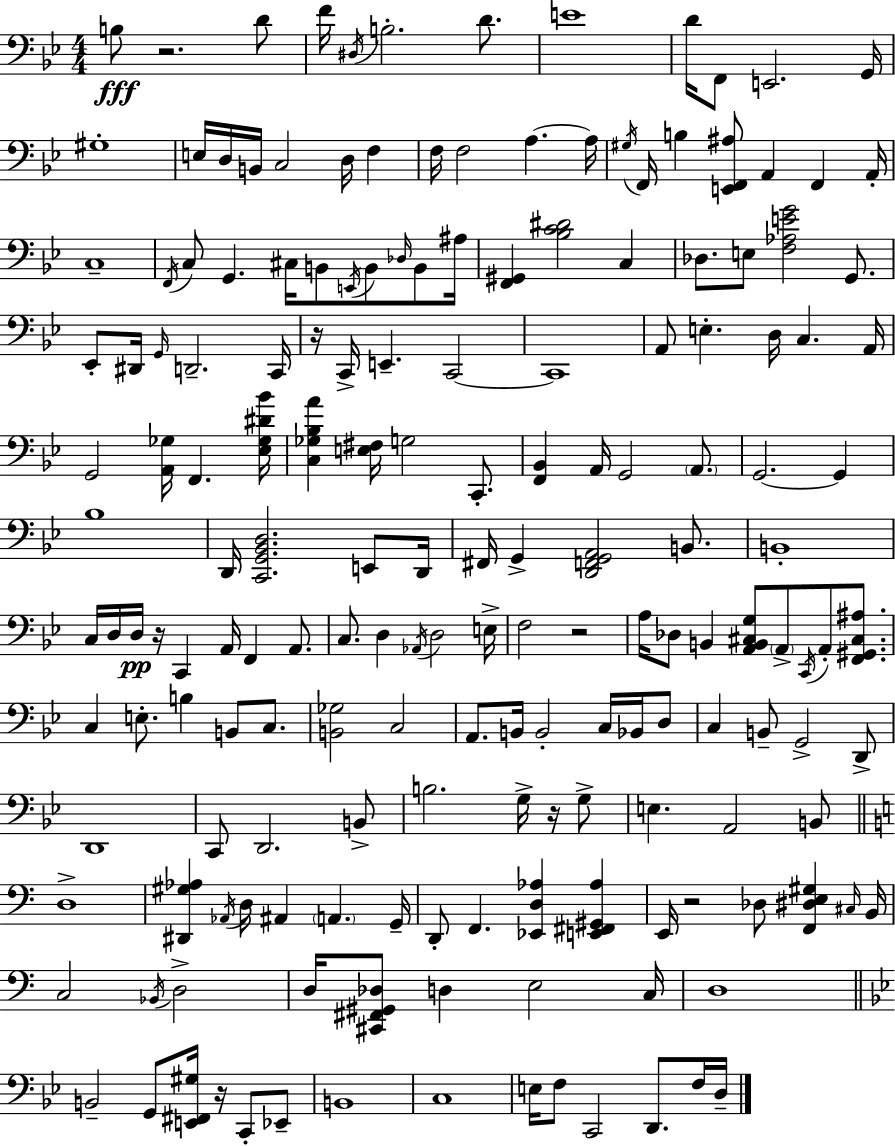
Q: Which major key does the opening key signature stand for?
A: Bb major